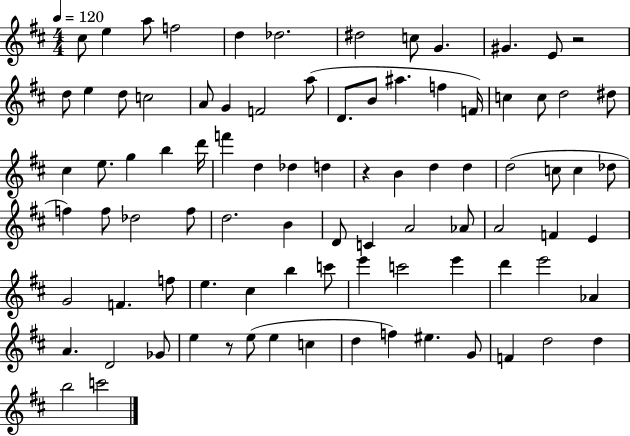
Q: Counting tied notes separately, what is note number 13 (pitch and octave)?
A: E5